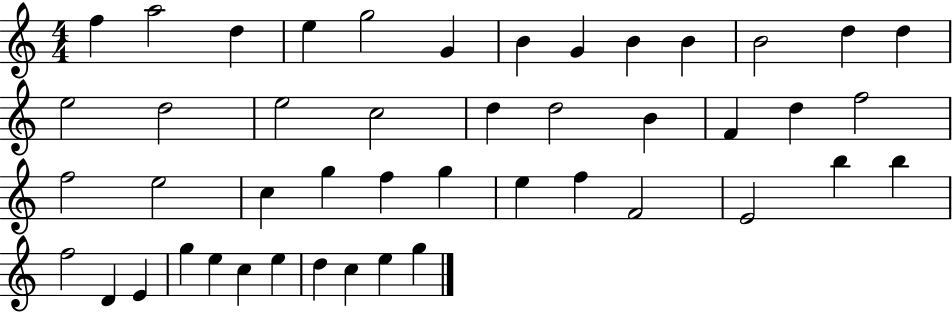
{
  \clef treble
  \numericTimeSignature
  \time 4/4
  \key c \major
  f''4 a''2 d''4 | e''4 g''2 g'4 | b'4 g'4 b'4 b'4 | b'2 d''4 d''4 | \break e''2 d''2 | e''2 c''2 | d''4 d''2 b'4 | f'4 d''4 f''2 | \break f''2 e''2 | c''4 g''4 f''4 g''4 | e''4 f''4 f'2 | e'2 b''4 b''4 | \break f''2 d'4 e'4 | g''4 e''4 c''4 e''4 | d''4 c''4 e''4 g''4 | \bar "|."
}